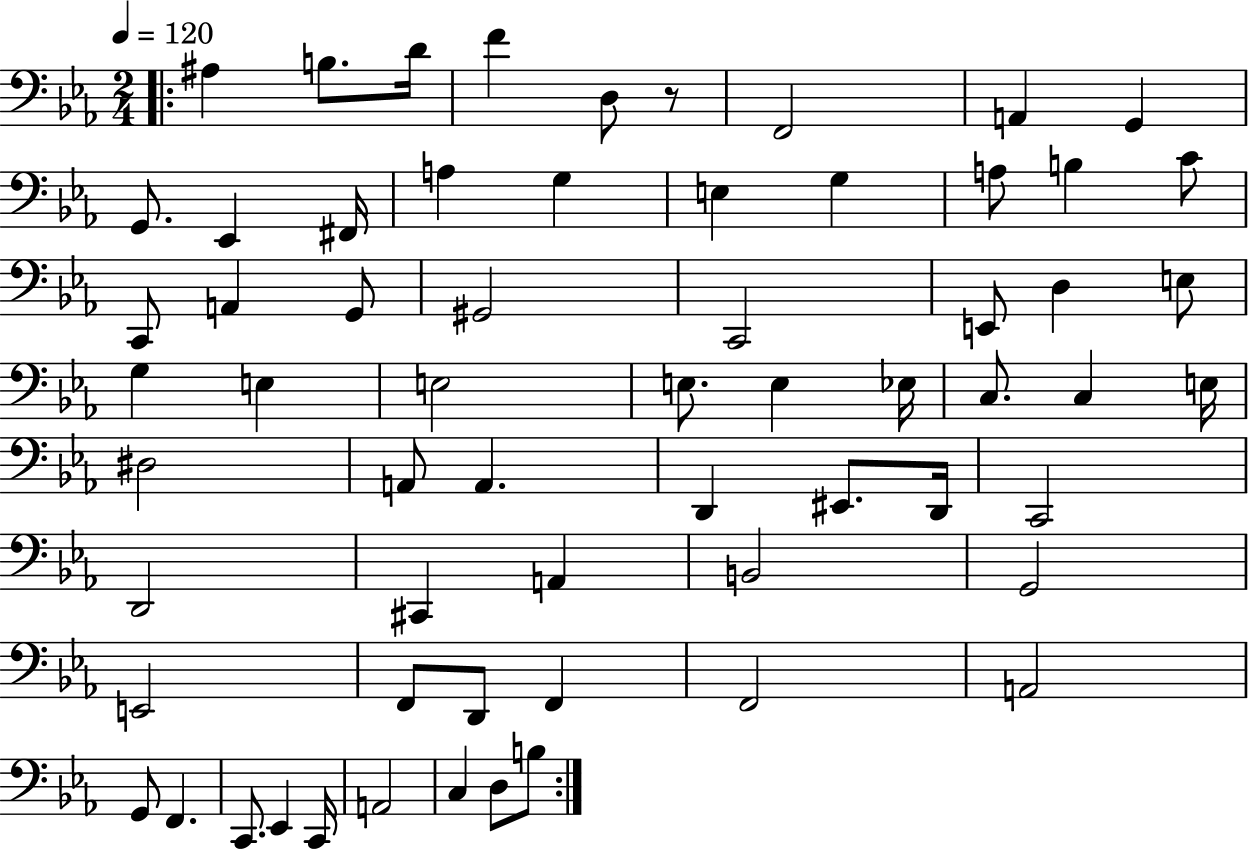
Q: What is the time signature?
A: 2/4